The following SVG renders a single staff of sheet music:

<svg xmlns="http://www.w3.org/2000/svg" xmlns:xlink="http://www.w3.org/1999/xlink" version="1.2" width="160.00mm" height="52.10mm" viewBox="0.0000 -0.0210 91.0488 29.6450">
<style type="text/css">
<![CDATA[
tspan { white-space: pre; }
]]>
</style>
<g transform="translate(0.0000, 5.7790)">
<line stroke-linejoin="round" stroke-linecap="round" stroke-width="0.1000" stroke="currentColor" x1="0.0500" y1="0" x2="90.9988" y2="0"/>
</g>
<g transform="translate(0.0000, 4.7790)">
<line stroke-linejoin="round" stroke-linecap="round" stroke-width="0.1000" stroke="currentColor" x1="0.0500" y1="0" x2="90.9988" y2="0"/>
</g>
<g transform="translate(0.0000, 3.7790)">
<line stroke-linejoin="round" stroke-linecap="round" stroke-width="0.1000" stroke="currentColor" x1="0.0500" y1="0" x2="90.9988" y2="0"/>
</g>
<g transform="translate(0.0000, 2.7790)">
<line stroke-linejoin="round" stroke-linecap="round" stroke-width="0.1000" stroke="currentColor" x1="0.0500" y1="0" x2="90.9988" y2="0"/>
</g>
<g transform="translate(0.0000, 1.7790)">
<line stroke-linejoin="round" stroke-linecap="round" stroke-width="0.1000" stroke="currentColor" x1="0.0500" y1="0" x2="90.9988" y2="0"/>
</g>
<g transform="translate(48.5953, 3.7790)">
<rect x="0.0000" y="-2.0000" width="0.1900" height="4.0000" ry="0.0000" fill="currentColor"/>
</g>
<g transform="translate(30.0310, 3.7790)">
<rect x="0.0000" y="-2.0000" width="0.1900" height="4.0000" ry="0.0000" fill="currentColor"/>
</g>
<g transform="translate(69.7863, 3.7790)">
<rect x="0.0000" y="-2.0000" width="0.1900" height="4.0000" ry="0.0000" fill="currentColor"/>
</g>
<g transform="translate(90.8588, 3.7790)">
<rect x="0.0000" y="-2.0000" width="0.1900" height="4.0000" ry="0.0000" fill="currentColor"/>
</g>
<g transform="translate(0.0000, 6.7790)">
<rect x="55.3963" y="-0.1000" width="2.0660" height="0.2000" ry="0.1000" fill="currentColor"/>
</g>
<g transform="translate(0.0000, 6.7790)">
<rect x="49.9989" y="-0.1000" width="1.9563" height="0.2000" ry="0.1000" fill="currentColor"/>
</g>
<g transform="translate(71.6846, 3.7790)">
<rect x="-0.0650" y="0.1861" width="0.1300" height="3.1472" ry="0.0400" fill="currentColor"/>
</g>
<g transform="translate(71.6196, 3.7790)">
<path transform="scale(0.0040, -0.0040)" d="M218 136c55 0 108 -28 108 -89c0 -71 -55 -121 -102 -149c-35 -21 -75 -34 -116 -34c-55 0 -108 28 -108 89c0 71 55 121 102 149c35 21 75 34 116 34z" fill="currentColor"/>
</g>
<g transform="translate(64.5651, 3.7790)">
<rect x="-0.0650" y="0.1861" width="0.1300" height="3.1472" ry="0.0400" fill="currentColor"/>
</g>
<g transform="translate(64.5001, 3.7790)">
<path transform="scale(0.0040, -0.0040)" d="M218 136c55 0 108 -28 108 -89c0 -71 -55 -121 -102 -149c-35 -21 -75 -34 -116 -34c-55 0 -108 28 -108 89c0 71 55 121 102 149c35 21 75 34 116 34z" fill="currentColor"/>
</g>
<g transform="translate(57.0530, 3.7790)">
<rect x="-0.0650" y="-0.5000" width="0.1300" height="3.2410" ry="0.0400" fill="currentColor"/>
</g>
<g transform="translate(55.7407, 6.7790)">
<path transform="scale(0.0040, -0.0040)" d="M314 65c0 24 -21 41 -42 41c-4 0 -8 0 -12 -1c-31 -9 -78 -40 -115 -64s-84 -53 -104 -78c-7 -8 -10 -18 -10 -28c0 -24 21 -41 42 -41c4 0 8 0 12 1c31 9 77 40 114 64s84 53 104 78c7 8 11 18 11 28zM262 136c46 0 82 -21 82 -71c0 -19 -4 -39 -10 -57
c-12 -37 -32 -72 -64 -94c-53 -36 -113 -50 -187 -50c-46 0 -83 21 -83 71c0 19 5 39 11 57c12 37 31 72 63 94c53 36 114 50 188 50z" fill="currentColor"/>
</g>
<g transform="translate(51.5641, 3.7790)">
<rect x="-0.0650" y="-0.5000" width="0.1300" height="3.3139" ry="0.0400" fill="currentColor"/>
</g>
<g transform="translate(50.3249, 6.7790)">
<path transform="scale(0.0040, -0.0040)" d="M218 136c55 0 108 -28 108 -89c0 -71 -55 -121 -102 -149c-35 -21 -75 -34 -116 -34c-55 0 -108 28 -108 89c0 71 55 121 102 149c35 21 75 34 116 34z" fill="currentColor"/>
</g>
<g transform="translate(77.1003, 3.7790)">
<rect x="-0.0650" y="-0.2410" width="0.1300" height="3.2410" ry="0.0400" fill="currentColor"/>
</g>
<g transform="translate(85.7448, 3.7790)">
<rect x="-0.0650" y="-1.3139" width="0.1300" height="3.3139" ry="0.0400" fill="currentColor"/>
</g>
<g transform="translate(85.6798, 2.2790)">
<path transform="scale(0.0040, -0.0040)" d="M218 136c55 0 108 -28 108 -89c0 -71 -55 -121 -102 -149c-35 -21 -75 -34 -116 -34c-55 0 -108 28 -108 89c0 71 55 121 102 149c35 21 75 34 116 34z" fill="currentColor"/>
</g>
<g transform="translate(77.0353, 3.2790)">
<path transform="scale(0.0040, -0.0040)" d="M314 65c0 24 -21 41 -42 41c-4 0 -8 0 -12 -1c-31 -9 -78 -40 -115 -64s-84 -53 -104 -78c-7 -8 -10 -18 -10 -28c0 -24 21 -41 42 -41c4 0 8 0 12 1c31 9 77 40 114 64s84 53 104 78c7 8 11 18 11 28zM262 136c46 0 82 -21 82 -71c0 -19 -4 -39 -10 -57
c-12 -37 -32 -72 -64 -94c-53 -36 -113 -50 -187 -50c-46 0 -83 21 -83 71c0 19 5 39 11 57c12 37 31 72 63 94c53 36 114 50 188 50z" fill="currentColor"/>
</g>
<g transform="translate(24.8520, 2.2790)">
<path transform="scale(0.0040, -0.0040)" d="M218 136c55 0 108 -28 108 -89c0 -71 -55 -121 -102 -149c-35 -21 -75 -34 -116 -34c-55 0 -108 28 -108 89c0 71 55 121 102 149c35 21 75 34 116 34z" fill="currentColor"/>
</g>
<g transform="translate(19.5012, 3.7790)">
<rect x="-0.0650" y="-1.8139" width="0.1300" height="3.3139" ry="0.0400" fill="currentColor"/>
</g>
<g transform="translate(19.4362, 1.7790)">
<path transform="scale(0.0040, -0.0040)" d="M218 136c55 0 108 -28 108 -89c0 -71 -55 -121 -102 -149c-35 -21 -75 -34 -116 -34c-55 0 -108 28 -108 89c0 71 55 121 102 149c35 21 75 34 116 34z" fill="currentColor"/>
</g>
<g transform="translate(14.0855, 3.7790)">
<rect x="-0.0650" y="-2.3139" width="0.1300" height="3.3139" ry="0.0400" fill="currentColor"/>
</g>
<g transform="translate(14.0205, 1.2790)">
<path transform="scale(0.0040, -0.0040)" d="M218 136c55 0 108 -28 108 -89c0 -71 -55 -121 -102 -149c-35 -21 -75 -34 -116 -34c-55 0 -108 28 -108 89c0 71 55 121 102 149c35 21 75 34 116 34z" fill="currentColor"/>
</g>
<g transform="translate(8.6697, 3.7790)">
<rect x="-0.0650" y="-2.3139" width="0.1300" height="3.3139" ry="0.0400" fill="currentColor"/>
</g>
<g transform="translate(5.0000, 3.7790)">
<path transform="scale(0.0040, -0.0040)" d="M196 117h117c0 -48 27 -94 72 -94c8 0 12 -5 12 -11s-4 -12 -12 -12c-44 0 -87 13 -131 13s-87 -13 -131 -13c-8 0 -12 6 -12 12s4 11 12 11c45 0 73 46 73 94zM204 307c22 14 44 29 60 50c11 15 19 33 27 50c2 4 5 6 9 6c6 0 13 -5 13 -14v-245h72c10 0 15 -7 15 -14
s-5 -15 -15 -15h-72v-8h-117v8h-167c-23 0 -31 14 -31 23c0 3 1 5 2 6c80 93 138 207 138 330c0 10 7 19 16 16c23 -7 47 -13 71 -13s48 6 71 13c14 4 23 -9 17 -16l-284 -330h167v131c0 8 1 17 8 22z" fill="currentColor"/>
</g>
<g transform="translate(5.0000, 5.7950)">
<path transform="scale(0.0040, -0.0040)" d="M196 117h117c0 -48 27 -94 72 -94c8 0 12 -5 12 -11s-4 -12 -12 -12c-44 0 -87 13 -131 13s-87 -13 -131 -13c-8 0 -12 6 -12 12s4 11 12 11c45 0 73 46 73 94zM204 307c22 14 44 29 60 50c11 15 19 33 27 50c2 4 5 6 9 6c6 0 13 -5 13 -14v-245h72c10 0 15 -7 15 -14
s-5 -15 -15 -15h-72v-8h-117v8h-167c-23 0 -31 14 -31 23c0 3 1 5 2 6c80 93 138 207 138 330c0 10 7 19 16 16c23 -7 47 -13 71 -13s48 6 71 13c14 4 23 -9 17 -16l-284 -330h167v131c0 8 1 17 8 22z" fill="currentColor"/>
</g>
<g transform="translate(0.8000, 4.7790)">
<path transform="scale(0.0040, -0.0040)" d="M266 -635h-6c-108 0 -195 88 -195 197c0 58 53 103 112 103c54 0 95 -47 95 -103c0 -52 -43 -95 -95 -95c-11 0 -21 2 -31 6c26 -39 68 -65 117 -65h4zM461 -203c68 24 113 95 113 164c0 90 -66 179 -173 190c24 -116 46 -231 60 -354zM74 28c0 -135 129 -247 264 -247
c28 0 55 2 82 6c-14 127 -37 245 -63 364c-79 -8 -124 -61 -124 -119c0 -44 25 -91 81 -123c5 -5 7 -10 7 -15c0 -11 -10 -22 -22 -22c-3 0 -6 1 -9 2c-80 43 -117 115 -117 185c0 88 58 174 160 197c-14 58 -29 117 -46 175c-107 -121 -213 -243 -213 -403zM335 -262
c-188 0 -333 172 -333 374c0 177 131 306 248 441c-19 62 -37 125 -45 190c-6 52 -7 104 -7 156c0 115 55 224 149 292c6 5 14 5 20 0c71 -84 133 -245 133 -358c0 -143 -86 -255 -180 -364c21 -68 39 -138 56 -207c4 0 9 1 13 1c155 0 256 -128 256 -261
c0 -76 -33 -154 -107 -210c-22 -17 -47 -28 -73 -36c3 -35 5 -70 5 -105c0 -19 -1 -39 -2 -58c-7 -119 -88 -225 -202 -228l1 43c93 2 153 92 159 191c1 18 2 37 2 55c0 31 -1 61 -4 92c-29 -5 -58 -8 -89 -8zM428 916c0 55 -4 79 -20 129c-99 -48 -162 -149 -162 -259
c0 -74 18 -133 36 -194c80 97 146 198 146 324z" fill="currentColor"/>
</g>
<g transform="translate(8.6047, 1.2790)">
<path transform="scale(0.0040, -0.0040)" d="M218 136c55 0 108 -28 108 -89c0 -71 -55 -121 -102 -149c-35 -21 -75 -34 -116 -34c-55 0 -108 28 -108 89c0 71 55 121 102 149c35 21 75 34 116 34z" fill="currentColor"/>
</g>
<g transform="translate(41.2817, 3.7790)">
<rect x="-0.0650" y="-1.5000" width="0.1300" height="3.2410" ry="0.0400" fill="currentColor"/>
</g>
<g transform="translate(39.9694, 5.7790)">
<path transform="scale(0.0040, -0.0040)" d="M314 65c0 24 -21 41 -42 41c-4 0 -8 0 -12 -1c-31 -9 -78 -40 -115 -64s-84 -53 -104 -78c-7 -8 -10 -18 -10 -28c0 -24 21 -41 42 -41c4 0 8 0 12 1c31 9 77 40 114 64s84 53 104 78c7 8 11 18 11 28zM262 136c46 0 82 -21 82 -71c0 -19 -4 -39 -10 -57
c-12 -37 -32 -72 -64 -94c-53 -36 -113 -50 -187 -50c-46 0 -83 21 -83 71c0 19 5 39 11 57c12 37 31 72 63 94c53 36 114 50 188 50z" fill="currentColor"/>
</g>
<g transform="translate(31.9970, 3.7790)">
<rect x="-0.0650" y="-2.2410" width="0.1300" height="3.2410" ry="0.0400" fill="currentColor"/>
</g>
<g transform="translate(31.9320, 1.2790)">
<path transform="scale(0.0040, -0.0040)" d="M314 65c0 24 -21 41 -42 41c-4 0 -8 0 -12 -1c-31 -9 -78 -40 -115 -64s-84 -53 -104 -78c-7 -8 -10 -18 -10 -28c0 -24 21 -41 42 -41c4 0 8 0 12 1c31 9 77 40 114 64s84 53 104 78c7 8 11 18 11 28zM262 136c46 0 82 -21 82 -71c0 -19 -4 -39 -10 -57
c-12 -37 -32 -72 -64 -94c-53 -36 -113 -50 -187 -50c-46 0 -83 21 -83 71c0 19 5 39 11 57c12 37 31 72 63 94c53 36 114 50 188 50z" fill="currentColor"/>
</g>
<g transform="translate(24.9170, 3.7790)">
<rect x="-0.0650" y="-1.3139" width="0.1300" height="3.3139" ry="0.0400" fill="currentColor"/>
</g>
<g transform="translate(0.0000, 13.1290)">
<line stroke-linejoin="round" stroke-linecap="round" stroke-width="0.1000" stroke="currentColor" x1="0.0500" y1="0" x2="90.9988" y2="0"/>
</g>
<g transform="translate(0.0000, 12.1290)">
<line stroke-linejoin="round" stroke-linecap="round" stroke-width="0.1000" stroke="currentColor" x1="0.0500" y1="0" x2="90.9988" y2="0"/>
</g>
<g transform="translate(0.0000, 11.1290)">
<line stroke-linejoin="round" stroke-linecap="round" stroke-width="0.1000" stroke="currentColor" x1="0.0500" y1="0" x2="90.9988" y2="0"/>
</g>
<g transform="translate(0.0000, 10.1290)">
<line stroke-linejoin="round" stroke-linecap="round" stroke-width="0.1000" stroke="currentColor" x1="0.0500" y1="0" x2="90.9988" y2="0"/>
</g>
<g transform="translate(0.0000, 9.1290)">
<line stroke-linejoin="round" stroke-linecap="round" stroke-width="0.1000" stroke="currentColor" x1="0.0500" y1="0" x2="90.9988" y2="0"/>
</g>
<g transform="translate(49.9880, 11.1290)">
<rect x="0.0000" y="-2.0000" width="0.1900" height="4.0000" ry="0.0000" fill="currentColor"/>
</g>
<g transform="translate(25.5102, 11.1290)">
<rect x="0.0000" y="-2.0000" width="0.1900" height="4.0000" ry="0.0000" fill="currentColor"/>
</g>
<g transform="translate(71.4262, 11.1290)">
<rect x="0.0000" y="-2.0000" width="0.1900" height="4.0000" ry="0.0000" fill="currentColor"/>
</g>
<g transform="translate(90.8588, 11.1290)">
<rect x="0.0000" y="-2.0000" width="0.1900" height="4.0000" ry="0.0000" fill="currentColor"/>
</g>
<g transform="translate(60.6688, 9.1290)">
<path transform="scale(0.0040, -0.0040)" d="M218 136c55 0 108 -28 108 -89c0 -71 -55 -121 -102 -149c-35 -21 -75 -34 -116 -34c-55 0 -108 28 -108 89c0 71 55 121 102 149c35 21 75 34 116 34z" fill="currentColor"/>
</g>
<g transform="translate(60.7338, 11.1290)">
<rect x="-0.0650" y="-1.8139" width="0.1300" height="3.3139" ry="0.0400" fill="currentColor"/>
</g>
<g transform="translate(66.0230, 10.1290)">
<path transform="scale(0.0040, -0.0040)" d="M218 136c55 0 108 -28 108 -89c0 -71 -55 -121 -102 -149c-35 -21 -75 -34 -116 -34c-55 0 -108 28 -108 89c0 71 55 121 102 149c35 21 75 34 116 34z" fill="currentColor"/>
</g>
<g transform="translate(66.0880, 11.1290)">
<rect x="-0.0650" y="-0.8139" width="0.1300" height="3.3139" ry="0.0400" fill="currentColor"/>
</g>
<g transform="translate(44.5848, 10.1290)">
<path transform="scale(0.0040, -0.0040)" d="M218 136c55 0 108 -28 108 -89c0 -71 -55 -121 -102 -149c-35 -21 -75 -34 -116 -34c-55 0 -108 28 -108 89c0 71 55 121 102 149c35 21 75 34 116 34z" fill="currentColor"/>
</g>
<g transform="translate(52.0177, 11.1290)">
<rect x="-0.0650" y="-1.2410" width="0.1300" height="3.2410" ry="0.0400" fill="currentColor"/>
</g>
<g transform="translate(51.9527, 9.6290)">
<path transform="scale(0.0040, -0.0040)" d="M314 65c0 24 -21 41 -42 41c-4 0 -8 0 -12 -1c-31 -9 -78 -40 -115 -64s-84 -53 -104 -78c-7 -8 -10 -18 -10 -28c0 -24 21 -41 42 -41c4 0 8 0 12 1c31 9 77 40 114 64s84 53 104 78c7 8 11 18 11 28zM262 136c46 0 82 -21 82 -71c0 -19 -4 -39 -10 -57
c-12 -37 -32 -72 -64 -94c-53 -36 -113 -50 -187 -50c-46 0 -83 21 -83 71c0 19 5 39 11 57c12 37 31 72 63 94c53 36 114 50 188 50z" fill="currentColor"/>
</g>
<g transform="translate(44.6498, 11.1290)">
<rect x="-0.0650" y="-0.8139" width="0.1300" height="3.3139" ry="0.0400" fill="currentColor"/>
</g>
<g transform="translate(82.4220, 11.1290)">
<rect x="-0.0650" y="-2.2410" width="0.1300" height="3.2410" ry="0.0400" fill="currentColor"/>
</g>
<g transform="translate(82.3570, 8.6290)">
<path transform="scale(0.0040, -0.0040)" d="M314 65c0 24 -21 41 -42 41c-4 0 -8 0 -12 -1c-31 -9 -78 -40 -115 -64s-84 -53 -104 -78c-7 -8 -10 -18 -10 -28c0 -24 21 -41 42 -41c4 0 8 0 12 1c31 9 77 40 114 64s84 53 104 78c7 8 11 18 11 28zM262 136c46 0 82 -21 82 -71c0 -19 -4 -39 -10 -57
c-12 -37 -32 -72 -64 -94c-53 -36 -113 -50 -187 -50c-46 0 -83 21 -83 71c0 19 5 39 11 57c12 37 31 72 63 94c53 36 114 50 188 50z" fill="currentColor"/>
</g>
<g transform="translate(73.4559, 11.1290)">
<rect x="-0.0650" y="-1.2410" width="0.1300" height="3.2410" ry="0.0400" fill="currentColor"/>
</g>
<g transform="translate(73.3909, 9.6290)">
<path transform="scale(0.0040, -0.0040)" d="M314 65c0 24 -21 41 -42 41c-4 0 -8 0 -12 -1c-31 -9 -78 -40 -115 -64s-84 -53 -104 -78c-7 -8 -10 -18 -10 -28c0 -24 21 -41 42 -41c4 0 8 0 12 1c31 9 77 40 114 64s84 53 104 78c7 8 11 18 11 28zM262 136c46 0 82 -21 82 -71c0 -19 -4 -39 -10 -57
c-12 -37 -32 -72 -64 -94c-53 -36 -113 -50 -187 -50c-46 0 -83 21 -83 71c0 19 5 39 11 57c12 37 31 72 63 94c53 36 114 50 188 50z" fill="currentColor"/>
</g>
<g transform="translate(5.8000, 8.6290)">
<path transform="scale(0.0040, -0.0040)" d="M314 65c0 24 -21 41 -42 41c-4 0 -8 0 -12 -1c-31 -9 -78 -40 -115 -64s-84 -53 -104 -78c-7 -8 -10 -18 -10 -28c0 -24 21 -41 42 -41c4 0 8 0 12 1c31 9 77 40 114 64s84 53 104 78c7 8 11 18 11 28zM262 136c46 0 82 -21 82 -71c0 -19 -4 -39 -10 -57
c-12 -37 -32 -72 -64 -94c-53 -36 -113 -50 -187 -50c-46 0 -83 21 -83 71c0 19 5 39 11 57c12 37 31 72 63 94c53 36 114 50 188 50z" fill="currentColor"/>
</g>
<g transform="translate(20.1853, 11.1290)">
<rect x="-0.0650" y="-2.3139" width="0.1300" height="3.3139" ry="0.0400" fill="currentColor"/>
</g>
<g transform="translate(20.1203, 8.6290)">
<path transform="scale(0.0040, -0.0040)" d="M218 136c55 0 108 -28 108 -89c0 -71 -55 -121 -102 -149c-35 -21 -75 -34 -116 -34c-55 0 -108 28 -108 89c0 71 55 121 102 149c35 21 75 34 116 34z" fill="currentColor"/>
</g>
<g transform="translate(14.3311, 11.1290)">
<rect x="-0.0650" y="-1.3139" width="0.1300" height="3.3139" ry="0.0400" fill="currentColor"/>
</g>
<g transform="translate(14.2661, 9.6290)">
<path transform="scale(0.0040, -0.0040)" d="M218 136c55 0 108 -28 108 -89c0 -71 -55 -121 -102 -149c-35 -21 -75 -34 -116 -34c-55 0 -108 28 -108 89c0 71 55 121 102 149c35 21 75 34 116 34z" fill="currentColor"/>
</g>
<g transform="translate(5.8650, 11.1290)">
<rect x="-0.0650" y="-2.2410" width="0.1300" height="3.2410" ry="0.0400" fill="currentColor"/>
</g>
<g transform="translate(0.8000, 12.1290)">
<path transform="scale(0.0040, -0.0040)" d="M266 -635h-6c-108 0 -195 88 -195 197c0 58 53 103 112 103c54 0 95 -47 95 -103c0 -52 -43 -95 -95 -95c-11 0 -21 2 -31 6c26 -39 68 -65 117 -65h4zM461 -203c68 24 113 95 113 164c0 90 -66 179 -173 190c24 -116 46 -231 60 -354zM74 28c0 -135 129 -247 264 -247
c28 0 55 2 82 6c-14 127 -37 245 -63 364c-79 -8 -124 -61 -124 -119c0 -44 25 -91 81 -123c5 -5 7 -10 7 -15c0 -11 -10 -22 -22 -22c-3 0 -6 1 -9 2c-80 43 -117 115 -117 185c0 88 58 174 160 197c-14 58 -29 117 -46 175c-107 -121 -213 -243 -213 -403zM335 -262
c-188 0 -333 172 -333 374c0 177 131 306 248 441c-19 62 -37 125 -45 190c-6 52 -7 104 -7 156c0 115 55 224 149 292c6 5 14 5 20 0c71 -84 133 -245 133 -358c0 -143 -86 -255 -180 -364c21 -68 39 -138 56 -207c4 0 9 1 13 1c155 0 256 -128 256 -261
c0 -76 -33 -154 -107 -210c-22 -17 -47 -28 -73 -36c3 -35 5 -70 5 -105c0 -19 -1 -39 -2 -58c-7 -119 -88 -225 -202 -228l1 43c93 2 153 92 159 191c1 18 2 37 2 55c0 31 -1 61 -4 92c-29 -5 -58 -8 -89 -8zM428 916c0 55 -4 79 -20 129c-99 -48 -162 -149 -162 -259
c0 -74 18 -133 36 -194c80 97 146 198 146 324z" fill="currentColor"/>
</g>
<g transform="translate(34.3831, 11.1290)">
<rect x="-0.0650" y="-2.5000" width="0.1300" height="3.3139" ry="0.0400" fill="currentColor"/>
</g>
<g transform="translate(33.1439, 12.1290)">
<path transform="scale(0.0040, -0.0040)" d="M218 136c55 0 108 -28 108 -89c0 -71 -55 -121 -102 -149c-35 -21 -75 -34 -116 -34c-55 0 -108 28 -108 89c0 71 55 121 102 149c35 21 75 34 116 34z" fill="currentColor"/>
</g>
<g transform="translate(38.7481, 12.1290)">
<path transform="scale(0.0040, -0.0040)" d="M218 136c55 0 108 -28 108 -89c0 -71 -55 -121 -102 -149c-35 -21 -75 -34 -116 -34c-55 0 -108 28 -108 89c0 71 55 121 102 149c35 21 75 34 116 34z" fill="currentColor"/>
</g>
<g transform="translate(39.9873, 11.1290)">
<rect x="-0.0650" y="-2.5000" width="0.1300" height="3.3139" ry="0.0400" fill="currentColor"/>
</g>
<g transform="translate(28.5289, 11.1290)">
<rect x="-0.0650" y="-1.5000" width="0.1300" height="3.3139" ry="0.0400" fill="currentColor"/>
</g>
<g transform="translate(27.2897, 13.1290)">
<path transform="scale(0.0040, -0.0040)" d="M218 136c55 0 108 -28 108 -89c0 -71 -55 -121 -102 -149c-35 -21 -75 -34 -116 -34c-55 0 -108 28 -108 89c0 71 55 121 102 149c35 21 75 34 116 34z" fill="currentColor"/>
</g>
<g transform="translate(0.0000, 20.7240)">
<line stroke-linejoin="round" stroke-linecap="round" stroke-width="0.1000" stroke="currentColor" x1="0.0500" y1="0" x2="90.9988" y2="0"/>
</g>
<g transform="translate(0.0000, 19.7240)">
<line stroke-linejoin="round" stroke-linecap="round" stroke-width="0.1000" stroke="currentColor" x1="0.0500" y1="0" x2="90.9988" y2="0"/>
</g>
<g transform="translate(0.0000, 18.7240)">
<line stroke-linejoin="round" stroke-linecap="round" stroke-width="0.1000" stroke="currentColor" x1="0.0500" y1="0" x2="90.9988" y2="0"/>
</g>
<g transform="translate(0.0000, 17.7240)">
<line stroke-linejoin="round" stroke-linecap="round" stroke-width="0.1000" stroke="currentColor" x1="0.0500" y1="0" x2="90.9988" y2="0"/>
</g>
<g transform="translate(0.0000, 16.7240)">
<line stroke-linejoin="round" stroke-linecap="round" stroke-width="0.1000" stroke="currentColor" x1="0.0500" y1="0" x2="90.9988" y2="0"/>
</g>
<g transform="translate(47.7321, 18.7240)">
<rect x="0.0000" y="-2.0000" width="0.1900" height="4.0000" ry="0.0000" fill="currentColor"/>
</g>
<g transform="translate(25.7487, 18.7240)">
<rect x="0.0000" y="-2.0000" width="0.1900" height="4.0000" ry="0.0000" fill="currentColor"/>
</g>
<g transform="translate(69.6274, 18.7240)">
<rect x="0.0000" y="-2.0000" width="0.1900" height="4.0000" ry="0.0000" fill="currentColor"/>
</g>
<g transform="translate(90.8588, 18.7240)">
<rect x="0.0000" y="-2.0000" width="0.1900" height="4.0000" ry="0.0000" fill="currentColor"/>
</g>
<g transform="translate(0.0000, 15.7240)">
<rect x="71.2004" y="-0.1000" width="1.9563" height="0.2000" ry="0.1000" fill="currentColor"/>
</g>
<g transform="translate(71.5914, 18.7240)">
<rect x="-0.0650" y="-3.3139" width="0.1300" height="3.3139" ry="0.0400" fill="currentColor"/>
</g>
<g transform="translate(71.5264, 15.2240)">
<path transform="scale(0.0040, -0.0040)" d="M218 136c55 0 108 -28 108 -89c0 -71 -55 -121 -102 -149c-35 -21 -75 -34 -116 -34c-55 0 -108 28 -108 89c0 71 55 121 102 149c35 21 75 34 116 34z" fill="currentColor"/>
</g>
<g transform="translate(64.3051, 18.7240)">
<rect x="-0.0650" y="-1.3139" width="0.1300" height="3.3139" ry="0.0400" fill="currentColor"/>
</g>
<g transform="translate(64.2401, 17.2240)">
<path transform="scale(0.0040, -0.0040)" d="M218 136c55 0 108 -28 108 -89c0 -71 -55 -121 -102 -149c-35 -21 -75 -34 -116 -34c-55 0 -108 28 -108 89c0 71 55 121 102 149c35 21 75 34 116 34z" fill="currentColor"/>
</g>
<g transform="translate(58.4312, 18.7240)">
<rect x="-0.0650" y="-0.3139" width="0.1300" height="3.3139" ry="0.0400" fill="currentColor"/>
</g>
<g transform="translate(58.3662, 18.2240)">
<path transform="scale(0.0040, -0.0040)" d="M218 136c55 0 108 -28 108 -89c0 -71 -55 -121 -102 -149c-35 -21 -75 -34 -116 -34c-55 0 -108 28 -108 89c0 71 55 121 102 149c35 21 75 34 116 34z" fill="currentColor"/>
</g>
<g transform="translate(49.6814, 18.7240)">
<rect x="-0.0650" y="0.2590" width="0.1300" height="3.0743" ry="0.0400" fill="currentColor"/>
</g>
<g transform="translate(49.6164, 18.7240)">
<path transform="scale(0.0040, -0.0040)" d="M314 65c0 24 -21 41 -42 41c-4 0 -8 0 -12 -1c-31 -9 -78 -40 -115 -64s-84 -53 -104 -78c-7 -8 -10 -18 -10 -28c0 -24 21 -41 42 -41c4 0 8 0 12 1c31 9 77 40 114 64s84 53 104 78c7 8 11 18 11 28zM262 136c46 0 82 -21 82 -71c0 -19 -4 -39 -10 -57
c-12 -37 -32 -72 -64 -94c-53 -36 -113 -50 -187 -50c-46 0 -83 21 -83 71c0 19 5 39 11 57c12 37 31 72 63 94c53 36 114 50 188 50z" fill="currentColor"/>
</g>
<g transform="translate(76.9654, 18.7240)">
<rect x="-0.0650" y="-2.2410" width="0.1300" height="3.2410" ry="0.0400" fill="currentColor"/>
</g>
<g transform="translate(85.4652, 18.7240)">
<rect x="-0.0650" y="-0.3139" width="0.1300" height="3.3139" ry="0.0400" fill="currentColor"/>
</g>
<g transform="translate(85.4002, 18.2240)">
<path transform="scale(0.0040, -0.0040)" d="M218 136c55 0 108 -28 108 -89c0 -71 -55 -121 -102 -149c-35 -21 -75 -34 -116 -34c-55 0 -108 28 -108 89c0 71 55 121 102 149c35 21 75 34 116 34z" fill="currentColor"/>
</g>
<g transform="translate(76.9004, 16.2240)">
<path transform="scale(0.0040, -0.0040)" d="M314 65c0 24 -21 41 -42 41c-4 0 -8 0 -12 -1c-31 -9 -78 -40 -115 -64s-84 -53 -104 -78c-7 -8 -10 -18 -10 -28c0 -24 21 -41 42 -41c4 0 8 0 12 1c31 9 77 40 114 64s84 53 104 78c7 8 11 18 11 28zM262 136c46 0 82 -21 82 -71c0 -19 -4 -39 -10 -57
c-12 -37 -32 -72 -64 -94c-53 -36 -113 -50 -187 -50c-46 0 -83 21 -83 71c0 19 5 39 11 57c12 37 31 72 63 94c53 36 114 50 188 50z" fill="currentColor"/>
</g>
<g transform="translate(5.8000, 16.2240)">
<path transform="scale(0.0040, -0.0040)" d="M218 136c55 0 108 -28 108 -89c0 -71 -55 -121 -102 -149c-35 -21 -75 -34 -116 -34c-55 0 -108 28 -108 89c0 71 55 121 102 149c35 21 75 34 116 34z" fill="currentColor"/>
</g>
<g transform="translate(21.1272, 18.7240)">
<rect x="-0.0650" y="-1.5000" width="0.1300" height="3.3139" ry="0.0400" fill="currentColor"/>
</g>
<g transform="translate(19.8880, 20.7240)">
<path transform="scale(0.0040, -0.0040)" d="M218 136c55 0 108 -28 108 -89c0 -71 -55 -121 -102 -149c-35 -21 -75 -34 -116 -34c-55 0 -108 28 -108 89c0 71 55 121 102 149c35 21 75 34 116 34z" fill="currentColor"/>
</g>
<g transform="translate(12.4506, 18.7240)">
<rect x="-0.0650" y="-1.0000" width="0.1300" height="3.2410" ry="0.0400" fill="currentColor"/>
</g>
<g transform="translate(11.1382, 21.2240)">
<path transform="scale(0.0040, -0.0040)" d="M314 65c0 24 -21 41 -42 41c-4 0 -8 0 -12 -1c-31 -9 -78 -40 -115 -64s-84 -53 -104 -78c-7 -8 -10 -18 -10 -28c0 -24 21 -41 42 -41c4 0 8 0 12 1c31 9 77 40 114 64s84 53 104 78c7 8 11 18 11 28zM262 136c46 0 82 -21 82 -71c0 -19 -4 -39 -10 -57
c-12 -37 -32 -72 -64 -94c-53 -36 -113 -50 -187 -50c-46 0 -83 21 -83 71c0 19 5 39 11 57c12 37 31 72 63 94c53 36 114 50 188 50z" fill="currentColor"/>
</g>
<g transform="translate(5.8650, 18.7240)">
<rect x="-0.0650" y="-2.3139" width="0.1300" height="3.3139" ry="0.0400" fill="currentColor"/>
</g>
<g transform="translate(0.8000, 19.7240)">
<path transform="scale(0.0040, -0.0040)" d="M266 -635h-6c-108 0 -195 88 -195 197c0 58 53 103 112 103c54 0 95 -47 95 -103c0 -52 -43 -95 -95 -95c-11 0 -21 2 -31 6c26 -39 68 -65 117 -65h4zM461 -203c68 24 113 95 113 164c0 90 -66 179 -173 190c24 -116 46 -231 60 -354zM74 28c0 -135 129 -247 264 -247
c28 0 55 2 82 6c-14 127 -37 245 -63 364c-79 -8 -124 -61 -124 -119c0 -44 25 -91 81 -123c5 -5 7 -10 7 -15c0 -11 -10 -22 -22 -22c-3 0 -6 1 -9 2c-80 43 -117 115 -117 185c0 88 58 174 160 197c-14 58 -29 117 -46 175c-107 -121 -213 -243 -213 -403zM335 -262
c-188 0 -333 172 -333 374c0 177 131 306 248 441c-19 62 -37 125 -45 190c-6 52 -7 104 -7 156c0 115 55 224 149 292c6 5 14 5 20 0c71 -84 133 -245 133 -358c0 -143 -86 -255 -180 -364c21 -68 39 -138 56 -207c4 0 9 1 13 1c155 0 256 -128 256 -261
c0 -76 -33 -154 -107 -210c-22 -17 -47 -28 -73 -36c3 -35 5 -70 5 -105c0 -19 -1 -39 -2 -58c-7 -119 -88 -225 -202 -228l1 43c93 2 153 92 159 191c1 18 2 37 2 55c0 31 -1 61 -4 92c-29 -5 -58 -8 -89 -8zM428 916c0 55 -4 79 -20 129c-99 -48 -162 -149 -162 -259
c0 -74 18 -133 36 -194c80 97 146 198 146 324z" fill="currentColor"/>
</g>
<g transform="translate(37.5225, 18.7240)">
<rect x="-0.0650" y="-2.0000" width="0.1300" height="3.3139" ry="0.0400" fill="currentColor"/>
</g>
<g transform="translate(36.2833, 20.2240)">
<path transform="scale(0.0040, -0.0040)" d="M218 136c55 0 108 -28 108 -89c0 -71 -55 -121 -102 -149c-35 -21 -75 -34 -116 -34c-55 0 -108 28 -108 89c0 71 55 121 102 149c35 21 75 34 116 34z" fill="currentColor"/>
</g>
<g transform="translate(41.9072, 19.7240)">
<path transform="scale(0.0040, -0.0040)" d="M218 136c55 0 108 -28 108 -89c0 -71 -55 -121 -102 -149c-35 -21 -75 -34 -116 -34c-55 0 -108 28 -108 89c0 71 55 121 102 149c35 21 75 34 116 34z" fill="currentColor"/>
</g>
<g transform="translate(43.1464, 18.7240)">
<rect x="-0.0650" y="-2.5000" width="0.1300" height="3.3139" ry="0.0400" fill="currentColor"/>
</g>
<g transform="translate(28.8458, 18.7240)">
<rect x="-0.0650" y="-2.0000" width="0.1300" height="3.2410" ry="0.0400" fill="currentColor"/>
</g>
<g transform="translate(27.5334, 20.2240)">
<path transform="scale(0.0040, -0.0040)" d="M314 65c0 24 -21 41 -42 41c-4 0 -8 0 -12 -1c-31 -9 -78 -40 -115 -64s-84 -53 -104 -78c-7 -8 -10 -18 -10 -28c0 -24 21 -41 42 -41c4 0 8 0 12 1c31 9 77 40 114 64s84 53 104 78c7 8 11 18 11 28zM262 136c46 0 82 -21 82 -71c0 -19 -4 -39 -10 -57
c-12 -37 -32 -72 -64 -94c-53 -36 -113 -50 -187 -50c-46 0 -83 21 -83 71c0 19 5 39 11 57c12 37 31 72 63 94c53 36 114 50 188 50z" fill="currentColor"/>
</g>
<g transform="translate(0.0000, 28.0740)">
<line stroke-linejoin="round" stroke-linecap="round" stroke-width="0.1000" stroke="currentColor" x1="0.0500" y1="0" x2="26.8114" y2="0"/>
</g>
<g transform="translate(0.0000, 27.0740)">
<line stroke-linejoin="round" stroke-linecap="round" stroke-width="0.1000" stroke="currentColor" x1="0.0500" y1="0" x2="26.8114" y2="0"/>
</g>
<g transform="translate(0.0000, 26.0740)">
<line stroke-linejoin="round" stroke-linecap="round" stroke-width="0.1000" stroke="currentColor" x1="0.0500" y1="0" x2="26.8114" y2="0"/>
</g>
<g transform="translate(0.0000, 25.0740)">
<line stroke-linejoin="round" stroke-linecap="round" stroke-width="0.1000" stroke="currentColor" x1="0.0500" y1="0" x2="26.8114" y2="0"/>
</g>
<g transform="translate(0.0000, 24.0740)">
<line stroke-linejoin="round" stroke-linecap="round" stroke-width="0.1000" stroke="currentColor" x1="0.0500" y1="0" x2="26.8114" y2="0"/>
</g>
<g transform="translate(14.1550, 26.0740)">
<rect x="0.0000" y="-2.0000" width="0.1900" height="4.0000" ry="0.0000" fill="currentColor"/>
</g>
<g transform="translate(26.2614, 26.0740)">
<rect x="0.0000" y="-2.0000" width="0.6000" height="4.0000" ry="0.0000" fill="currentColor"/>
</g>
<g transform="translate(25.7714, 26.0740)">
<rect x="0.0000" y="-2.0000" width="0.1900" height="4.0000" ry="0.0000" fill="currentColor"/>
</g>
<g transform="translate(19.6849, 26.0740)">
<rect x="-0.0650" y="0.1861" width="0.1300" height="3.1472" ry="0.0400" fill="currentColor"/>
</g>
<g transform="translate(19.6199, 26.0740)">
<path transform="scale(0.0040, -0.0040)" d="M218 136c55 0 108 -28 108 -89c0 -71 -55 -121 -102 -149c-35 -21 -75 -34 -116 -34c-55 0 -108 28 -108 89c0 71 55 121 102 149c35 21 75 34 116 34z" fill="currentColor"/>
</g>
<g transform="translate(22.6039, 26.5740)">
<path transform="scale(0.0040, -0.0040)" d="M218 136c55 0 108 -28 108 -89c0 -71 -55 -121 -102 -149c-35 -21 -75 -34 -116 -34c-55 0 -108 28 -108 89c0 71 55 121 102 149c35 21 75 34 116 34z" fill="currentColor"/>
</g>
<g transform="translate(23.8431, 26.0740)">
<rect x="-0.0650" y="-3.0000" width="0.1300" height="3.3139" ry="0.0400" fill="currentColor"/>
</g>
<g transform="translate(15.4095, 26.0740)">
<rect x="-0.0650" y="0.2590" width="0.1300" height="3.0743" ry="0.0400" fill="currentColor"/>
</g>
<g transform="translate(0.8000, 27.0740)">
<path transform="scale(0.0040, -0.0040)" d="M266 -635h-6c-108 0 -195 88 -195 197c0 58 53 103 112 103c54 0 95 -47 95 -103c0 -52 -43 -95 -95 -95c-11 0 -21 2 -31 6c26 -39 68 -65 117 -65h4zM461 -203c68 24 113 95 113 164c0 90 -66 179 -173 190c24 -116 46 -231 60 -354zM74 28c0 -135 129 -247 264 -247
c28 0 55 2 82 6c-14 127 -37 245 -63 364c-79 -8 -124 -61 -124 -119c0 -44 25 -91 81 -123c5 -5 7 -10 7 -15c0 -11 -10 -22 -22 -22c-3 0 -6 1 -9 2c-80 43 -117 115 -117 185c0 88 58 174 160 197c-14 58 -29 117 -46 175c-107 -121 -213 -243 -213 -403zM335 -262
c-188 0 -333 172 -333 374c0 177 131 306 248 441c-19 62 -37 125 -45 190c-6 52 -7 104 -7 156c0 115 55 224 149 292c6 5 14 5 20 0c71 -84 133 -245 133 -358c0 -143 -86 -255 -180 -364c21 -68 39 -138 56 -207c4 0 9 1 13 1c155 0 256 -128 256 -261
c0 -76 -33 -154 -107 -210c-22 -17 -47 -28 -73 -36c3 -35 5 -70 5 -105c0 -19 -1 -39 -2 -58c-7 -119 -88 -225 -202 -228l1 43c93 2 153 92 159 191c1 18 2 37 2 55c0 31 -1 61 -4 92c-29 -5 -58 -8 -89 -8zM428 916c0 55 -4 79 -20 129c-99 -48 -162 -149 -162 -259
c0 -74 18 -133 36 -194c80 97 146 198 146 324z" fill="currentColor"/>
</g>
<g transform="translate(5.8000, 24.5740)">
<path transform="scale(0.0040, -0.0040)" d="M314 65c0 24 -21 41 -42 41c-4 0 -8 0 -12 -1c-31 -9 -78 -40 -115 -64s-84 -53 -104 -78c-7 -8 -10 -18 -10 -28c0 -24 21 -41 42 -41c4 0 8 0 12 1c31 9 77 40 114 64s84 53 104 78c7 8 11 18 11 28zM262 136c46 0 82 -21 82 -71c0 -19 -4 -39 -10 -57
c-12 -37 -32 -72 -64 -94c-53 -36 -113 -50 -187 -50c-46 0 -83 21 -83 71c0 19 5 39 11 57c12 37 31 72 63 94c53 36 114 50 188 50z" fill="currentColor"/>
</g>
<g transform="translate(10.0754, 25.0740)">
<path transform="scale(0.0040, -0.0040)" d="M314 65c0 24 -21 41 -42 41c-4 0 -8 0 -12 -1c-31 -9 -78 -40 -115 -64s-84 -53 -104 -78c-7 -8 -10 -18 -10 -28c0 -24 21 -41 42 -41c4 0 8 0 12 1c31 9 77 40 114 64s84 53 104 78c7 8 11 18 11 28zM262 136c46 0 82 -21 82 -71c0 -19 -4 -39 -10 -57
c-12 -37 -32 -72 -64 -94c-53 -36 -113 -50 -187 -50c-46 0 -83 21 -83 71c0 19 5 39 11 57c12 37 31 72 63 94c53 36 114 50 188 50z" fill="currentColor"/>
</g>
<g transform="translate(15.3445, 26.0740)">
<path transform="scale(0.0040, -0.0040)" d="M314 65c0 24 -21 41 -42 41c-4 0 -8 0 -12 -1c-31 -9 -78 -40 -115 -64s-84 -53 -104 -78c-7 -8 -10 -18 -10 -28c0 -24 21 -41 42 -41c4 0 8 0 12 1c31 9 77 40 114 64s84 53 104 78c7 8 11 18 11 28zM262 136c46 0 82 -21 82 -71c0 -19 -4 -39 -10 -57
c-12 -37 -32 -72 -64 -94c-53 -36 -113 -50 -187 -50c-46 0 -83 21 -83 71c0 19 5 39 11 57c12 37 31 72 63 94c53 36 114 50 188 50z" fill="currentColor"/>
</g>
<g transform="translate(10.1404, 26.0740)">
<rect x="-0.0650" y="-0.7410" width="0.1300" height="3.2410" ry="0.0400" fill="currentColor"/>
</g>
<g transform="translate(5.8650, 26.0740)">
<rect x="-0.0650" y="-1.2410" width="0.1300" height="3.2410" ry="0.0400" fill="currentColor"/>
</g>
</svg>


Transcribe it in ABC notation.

X:1
T:
M:4/4
L:1/8
K:C
g2 g2 f2 e2 | g4 E4 | C2 C4 B2 | B2 c4 e2 |
g4 e2 g2 | E2 G2 G2 d2 | e4 f2 d2 | e4 g4 |
g2 D4 E2 | F4 F2 G2 | B4 c2 e2 | b2 g4 c2 |
e4 d4 | B4 B2 A2 |]